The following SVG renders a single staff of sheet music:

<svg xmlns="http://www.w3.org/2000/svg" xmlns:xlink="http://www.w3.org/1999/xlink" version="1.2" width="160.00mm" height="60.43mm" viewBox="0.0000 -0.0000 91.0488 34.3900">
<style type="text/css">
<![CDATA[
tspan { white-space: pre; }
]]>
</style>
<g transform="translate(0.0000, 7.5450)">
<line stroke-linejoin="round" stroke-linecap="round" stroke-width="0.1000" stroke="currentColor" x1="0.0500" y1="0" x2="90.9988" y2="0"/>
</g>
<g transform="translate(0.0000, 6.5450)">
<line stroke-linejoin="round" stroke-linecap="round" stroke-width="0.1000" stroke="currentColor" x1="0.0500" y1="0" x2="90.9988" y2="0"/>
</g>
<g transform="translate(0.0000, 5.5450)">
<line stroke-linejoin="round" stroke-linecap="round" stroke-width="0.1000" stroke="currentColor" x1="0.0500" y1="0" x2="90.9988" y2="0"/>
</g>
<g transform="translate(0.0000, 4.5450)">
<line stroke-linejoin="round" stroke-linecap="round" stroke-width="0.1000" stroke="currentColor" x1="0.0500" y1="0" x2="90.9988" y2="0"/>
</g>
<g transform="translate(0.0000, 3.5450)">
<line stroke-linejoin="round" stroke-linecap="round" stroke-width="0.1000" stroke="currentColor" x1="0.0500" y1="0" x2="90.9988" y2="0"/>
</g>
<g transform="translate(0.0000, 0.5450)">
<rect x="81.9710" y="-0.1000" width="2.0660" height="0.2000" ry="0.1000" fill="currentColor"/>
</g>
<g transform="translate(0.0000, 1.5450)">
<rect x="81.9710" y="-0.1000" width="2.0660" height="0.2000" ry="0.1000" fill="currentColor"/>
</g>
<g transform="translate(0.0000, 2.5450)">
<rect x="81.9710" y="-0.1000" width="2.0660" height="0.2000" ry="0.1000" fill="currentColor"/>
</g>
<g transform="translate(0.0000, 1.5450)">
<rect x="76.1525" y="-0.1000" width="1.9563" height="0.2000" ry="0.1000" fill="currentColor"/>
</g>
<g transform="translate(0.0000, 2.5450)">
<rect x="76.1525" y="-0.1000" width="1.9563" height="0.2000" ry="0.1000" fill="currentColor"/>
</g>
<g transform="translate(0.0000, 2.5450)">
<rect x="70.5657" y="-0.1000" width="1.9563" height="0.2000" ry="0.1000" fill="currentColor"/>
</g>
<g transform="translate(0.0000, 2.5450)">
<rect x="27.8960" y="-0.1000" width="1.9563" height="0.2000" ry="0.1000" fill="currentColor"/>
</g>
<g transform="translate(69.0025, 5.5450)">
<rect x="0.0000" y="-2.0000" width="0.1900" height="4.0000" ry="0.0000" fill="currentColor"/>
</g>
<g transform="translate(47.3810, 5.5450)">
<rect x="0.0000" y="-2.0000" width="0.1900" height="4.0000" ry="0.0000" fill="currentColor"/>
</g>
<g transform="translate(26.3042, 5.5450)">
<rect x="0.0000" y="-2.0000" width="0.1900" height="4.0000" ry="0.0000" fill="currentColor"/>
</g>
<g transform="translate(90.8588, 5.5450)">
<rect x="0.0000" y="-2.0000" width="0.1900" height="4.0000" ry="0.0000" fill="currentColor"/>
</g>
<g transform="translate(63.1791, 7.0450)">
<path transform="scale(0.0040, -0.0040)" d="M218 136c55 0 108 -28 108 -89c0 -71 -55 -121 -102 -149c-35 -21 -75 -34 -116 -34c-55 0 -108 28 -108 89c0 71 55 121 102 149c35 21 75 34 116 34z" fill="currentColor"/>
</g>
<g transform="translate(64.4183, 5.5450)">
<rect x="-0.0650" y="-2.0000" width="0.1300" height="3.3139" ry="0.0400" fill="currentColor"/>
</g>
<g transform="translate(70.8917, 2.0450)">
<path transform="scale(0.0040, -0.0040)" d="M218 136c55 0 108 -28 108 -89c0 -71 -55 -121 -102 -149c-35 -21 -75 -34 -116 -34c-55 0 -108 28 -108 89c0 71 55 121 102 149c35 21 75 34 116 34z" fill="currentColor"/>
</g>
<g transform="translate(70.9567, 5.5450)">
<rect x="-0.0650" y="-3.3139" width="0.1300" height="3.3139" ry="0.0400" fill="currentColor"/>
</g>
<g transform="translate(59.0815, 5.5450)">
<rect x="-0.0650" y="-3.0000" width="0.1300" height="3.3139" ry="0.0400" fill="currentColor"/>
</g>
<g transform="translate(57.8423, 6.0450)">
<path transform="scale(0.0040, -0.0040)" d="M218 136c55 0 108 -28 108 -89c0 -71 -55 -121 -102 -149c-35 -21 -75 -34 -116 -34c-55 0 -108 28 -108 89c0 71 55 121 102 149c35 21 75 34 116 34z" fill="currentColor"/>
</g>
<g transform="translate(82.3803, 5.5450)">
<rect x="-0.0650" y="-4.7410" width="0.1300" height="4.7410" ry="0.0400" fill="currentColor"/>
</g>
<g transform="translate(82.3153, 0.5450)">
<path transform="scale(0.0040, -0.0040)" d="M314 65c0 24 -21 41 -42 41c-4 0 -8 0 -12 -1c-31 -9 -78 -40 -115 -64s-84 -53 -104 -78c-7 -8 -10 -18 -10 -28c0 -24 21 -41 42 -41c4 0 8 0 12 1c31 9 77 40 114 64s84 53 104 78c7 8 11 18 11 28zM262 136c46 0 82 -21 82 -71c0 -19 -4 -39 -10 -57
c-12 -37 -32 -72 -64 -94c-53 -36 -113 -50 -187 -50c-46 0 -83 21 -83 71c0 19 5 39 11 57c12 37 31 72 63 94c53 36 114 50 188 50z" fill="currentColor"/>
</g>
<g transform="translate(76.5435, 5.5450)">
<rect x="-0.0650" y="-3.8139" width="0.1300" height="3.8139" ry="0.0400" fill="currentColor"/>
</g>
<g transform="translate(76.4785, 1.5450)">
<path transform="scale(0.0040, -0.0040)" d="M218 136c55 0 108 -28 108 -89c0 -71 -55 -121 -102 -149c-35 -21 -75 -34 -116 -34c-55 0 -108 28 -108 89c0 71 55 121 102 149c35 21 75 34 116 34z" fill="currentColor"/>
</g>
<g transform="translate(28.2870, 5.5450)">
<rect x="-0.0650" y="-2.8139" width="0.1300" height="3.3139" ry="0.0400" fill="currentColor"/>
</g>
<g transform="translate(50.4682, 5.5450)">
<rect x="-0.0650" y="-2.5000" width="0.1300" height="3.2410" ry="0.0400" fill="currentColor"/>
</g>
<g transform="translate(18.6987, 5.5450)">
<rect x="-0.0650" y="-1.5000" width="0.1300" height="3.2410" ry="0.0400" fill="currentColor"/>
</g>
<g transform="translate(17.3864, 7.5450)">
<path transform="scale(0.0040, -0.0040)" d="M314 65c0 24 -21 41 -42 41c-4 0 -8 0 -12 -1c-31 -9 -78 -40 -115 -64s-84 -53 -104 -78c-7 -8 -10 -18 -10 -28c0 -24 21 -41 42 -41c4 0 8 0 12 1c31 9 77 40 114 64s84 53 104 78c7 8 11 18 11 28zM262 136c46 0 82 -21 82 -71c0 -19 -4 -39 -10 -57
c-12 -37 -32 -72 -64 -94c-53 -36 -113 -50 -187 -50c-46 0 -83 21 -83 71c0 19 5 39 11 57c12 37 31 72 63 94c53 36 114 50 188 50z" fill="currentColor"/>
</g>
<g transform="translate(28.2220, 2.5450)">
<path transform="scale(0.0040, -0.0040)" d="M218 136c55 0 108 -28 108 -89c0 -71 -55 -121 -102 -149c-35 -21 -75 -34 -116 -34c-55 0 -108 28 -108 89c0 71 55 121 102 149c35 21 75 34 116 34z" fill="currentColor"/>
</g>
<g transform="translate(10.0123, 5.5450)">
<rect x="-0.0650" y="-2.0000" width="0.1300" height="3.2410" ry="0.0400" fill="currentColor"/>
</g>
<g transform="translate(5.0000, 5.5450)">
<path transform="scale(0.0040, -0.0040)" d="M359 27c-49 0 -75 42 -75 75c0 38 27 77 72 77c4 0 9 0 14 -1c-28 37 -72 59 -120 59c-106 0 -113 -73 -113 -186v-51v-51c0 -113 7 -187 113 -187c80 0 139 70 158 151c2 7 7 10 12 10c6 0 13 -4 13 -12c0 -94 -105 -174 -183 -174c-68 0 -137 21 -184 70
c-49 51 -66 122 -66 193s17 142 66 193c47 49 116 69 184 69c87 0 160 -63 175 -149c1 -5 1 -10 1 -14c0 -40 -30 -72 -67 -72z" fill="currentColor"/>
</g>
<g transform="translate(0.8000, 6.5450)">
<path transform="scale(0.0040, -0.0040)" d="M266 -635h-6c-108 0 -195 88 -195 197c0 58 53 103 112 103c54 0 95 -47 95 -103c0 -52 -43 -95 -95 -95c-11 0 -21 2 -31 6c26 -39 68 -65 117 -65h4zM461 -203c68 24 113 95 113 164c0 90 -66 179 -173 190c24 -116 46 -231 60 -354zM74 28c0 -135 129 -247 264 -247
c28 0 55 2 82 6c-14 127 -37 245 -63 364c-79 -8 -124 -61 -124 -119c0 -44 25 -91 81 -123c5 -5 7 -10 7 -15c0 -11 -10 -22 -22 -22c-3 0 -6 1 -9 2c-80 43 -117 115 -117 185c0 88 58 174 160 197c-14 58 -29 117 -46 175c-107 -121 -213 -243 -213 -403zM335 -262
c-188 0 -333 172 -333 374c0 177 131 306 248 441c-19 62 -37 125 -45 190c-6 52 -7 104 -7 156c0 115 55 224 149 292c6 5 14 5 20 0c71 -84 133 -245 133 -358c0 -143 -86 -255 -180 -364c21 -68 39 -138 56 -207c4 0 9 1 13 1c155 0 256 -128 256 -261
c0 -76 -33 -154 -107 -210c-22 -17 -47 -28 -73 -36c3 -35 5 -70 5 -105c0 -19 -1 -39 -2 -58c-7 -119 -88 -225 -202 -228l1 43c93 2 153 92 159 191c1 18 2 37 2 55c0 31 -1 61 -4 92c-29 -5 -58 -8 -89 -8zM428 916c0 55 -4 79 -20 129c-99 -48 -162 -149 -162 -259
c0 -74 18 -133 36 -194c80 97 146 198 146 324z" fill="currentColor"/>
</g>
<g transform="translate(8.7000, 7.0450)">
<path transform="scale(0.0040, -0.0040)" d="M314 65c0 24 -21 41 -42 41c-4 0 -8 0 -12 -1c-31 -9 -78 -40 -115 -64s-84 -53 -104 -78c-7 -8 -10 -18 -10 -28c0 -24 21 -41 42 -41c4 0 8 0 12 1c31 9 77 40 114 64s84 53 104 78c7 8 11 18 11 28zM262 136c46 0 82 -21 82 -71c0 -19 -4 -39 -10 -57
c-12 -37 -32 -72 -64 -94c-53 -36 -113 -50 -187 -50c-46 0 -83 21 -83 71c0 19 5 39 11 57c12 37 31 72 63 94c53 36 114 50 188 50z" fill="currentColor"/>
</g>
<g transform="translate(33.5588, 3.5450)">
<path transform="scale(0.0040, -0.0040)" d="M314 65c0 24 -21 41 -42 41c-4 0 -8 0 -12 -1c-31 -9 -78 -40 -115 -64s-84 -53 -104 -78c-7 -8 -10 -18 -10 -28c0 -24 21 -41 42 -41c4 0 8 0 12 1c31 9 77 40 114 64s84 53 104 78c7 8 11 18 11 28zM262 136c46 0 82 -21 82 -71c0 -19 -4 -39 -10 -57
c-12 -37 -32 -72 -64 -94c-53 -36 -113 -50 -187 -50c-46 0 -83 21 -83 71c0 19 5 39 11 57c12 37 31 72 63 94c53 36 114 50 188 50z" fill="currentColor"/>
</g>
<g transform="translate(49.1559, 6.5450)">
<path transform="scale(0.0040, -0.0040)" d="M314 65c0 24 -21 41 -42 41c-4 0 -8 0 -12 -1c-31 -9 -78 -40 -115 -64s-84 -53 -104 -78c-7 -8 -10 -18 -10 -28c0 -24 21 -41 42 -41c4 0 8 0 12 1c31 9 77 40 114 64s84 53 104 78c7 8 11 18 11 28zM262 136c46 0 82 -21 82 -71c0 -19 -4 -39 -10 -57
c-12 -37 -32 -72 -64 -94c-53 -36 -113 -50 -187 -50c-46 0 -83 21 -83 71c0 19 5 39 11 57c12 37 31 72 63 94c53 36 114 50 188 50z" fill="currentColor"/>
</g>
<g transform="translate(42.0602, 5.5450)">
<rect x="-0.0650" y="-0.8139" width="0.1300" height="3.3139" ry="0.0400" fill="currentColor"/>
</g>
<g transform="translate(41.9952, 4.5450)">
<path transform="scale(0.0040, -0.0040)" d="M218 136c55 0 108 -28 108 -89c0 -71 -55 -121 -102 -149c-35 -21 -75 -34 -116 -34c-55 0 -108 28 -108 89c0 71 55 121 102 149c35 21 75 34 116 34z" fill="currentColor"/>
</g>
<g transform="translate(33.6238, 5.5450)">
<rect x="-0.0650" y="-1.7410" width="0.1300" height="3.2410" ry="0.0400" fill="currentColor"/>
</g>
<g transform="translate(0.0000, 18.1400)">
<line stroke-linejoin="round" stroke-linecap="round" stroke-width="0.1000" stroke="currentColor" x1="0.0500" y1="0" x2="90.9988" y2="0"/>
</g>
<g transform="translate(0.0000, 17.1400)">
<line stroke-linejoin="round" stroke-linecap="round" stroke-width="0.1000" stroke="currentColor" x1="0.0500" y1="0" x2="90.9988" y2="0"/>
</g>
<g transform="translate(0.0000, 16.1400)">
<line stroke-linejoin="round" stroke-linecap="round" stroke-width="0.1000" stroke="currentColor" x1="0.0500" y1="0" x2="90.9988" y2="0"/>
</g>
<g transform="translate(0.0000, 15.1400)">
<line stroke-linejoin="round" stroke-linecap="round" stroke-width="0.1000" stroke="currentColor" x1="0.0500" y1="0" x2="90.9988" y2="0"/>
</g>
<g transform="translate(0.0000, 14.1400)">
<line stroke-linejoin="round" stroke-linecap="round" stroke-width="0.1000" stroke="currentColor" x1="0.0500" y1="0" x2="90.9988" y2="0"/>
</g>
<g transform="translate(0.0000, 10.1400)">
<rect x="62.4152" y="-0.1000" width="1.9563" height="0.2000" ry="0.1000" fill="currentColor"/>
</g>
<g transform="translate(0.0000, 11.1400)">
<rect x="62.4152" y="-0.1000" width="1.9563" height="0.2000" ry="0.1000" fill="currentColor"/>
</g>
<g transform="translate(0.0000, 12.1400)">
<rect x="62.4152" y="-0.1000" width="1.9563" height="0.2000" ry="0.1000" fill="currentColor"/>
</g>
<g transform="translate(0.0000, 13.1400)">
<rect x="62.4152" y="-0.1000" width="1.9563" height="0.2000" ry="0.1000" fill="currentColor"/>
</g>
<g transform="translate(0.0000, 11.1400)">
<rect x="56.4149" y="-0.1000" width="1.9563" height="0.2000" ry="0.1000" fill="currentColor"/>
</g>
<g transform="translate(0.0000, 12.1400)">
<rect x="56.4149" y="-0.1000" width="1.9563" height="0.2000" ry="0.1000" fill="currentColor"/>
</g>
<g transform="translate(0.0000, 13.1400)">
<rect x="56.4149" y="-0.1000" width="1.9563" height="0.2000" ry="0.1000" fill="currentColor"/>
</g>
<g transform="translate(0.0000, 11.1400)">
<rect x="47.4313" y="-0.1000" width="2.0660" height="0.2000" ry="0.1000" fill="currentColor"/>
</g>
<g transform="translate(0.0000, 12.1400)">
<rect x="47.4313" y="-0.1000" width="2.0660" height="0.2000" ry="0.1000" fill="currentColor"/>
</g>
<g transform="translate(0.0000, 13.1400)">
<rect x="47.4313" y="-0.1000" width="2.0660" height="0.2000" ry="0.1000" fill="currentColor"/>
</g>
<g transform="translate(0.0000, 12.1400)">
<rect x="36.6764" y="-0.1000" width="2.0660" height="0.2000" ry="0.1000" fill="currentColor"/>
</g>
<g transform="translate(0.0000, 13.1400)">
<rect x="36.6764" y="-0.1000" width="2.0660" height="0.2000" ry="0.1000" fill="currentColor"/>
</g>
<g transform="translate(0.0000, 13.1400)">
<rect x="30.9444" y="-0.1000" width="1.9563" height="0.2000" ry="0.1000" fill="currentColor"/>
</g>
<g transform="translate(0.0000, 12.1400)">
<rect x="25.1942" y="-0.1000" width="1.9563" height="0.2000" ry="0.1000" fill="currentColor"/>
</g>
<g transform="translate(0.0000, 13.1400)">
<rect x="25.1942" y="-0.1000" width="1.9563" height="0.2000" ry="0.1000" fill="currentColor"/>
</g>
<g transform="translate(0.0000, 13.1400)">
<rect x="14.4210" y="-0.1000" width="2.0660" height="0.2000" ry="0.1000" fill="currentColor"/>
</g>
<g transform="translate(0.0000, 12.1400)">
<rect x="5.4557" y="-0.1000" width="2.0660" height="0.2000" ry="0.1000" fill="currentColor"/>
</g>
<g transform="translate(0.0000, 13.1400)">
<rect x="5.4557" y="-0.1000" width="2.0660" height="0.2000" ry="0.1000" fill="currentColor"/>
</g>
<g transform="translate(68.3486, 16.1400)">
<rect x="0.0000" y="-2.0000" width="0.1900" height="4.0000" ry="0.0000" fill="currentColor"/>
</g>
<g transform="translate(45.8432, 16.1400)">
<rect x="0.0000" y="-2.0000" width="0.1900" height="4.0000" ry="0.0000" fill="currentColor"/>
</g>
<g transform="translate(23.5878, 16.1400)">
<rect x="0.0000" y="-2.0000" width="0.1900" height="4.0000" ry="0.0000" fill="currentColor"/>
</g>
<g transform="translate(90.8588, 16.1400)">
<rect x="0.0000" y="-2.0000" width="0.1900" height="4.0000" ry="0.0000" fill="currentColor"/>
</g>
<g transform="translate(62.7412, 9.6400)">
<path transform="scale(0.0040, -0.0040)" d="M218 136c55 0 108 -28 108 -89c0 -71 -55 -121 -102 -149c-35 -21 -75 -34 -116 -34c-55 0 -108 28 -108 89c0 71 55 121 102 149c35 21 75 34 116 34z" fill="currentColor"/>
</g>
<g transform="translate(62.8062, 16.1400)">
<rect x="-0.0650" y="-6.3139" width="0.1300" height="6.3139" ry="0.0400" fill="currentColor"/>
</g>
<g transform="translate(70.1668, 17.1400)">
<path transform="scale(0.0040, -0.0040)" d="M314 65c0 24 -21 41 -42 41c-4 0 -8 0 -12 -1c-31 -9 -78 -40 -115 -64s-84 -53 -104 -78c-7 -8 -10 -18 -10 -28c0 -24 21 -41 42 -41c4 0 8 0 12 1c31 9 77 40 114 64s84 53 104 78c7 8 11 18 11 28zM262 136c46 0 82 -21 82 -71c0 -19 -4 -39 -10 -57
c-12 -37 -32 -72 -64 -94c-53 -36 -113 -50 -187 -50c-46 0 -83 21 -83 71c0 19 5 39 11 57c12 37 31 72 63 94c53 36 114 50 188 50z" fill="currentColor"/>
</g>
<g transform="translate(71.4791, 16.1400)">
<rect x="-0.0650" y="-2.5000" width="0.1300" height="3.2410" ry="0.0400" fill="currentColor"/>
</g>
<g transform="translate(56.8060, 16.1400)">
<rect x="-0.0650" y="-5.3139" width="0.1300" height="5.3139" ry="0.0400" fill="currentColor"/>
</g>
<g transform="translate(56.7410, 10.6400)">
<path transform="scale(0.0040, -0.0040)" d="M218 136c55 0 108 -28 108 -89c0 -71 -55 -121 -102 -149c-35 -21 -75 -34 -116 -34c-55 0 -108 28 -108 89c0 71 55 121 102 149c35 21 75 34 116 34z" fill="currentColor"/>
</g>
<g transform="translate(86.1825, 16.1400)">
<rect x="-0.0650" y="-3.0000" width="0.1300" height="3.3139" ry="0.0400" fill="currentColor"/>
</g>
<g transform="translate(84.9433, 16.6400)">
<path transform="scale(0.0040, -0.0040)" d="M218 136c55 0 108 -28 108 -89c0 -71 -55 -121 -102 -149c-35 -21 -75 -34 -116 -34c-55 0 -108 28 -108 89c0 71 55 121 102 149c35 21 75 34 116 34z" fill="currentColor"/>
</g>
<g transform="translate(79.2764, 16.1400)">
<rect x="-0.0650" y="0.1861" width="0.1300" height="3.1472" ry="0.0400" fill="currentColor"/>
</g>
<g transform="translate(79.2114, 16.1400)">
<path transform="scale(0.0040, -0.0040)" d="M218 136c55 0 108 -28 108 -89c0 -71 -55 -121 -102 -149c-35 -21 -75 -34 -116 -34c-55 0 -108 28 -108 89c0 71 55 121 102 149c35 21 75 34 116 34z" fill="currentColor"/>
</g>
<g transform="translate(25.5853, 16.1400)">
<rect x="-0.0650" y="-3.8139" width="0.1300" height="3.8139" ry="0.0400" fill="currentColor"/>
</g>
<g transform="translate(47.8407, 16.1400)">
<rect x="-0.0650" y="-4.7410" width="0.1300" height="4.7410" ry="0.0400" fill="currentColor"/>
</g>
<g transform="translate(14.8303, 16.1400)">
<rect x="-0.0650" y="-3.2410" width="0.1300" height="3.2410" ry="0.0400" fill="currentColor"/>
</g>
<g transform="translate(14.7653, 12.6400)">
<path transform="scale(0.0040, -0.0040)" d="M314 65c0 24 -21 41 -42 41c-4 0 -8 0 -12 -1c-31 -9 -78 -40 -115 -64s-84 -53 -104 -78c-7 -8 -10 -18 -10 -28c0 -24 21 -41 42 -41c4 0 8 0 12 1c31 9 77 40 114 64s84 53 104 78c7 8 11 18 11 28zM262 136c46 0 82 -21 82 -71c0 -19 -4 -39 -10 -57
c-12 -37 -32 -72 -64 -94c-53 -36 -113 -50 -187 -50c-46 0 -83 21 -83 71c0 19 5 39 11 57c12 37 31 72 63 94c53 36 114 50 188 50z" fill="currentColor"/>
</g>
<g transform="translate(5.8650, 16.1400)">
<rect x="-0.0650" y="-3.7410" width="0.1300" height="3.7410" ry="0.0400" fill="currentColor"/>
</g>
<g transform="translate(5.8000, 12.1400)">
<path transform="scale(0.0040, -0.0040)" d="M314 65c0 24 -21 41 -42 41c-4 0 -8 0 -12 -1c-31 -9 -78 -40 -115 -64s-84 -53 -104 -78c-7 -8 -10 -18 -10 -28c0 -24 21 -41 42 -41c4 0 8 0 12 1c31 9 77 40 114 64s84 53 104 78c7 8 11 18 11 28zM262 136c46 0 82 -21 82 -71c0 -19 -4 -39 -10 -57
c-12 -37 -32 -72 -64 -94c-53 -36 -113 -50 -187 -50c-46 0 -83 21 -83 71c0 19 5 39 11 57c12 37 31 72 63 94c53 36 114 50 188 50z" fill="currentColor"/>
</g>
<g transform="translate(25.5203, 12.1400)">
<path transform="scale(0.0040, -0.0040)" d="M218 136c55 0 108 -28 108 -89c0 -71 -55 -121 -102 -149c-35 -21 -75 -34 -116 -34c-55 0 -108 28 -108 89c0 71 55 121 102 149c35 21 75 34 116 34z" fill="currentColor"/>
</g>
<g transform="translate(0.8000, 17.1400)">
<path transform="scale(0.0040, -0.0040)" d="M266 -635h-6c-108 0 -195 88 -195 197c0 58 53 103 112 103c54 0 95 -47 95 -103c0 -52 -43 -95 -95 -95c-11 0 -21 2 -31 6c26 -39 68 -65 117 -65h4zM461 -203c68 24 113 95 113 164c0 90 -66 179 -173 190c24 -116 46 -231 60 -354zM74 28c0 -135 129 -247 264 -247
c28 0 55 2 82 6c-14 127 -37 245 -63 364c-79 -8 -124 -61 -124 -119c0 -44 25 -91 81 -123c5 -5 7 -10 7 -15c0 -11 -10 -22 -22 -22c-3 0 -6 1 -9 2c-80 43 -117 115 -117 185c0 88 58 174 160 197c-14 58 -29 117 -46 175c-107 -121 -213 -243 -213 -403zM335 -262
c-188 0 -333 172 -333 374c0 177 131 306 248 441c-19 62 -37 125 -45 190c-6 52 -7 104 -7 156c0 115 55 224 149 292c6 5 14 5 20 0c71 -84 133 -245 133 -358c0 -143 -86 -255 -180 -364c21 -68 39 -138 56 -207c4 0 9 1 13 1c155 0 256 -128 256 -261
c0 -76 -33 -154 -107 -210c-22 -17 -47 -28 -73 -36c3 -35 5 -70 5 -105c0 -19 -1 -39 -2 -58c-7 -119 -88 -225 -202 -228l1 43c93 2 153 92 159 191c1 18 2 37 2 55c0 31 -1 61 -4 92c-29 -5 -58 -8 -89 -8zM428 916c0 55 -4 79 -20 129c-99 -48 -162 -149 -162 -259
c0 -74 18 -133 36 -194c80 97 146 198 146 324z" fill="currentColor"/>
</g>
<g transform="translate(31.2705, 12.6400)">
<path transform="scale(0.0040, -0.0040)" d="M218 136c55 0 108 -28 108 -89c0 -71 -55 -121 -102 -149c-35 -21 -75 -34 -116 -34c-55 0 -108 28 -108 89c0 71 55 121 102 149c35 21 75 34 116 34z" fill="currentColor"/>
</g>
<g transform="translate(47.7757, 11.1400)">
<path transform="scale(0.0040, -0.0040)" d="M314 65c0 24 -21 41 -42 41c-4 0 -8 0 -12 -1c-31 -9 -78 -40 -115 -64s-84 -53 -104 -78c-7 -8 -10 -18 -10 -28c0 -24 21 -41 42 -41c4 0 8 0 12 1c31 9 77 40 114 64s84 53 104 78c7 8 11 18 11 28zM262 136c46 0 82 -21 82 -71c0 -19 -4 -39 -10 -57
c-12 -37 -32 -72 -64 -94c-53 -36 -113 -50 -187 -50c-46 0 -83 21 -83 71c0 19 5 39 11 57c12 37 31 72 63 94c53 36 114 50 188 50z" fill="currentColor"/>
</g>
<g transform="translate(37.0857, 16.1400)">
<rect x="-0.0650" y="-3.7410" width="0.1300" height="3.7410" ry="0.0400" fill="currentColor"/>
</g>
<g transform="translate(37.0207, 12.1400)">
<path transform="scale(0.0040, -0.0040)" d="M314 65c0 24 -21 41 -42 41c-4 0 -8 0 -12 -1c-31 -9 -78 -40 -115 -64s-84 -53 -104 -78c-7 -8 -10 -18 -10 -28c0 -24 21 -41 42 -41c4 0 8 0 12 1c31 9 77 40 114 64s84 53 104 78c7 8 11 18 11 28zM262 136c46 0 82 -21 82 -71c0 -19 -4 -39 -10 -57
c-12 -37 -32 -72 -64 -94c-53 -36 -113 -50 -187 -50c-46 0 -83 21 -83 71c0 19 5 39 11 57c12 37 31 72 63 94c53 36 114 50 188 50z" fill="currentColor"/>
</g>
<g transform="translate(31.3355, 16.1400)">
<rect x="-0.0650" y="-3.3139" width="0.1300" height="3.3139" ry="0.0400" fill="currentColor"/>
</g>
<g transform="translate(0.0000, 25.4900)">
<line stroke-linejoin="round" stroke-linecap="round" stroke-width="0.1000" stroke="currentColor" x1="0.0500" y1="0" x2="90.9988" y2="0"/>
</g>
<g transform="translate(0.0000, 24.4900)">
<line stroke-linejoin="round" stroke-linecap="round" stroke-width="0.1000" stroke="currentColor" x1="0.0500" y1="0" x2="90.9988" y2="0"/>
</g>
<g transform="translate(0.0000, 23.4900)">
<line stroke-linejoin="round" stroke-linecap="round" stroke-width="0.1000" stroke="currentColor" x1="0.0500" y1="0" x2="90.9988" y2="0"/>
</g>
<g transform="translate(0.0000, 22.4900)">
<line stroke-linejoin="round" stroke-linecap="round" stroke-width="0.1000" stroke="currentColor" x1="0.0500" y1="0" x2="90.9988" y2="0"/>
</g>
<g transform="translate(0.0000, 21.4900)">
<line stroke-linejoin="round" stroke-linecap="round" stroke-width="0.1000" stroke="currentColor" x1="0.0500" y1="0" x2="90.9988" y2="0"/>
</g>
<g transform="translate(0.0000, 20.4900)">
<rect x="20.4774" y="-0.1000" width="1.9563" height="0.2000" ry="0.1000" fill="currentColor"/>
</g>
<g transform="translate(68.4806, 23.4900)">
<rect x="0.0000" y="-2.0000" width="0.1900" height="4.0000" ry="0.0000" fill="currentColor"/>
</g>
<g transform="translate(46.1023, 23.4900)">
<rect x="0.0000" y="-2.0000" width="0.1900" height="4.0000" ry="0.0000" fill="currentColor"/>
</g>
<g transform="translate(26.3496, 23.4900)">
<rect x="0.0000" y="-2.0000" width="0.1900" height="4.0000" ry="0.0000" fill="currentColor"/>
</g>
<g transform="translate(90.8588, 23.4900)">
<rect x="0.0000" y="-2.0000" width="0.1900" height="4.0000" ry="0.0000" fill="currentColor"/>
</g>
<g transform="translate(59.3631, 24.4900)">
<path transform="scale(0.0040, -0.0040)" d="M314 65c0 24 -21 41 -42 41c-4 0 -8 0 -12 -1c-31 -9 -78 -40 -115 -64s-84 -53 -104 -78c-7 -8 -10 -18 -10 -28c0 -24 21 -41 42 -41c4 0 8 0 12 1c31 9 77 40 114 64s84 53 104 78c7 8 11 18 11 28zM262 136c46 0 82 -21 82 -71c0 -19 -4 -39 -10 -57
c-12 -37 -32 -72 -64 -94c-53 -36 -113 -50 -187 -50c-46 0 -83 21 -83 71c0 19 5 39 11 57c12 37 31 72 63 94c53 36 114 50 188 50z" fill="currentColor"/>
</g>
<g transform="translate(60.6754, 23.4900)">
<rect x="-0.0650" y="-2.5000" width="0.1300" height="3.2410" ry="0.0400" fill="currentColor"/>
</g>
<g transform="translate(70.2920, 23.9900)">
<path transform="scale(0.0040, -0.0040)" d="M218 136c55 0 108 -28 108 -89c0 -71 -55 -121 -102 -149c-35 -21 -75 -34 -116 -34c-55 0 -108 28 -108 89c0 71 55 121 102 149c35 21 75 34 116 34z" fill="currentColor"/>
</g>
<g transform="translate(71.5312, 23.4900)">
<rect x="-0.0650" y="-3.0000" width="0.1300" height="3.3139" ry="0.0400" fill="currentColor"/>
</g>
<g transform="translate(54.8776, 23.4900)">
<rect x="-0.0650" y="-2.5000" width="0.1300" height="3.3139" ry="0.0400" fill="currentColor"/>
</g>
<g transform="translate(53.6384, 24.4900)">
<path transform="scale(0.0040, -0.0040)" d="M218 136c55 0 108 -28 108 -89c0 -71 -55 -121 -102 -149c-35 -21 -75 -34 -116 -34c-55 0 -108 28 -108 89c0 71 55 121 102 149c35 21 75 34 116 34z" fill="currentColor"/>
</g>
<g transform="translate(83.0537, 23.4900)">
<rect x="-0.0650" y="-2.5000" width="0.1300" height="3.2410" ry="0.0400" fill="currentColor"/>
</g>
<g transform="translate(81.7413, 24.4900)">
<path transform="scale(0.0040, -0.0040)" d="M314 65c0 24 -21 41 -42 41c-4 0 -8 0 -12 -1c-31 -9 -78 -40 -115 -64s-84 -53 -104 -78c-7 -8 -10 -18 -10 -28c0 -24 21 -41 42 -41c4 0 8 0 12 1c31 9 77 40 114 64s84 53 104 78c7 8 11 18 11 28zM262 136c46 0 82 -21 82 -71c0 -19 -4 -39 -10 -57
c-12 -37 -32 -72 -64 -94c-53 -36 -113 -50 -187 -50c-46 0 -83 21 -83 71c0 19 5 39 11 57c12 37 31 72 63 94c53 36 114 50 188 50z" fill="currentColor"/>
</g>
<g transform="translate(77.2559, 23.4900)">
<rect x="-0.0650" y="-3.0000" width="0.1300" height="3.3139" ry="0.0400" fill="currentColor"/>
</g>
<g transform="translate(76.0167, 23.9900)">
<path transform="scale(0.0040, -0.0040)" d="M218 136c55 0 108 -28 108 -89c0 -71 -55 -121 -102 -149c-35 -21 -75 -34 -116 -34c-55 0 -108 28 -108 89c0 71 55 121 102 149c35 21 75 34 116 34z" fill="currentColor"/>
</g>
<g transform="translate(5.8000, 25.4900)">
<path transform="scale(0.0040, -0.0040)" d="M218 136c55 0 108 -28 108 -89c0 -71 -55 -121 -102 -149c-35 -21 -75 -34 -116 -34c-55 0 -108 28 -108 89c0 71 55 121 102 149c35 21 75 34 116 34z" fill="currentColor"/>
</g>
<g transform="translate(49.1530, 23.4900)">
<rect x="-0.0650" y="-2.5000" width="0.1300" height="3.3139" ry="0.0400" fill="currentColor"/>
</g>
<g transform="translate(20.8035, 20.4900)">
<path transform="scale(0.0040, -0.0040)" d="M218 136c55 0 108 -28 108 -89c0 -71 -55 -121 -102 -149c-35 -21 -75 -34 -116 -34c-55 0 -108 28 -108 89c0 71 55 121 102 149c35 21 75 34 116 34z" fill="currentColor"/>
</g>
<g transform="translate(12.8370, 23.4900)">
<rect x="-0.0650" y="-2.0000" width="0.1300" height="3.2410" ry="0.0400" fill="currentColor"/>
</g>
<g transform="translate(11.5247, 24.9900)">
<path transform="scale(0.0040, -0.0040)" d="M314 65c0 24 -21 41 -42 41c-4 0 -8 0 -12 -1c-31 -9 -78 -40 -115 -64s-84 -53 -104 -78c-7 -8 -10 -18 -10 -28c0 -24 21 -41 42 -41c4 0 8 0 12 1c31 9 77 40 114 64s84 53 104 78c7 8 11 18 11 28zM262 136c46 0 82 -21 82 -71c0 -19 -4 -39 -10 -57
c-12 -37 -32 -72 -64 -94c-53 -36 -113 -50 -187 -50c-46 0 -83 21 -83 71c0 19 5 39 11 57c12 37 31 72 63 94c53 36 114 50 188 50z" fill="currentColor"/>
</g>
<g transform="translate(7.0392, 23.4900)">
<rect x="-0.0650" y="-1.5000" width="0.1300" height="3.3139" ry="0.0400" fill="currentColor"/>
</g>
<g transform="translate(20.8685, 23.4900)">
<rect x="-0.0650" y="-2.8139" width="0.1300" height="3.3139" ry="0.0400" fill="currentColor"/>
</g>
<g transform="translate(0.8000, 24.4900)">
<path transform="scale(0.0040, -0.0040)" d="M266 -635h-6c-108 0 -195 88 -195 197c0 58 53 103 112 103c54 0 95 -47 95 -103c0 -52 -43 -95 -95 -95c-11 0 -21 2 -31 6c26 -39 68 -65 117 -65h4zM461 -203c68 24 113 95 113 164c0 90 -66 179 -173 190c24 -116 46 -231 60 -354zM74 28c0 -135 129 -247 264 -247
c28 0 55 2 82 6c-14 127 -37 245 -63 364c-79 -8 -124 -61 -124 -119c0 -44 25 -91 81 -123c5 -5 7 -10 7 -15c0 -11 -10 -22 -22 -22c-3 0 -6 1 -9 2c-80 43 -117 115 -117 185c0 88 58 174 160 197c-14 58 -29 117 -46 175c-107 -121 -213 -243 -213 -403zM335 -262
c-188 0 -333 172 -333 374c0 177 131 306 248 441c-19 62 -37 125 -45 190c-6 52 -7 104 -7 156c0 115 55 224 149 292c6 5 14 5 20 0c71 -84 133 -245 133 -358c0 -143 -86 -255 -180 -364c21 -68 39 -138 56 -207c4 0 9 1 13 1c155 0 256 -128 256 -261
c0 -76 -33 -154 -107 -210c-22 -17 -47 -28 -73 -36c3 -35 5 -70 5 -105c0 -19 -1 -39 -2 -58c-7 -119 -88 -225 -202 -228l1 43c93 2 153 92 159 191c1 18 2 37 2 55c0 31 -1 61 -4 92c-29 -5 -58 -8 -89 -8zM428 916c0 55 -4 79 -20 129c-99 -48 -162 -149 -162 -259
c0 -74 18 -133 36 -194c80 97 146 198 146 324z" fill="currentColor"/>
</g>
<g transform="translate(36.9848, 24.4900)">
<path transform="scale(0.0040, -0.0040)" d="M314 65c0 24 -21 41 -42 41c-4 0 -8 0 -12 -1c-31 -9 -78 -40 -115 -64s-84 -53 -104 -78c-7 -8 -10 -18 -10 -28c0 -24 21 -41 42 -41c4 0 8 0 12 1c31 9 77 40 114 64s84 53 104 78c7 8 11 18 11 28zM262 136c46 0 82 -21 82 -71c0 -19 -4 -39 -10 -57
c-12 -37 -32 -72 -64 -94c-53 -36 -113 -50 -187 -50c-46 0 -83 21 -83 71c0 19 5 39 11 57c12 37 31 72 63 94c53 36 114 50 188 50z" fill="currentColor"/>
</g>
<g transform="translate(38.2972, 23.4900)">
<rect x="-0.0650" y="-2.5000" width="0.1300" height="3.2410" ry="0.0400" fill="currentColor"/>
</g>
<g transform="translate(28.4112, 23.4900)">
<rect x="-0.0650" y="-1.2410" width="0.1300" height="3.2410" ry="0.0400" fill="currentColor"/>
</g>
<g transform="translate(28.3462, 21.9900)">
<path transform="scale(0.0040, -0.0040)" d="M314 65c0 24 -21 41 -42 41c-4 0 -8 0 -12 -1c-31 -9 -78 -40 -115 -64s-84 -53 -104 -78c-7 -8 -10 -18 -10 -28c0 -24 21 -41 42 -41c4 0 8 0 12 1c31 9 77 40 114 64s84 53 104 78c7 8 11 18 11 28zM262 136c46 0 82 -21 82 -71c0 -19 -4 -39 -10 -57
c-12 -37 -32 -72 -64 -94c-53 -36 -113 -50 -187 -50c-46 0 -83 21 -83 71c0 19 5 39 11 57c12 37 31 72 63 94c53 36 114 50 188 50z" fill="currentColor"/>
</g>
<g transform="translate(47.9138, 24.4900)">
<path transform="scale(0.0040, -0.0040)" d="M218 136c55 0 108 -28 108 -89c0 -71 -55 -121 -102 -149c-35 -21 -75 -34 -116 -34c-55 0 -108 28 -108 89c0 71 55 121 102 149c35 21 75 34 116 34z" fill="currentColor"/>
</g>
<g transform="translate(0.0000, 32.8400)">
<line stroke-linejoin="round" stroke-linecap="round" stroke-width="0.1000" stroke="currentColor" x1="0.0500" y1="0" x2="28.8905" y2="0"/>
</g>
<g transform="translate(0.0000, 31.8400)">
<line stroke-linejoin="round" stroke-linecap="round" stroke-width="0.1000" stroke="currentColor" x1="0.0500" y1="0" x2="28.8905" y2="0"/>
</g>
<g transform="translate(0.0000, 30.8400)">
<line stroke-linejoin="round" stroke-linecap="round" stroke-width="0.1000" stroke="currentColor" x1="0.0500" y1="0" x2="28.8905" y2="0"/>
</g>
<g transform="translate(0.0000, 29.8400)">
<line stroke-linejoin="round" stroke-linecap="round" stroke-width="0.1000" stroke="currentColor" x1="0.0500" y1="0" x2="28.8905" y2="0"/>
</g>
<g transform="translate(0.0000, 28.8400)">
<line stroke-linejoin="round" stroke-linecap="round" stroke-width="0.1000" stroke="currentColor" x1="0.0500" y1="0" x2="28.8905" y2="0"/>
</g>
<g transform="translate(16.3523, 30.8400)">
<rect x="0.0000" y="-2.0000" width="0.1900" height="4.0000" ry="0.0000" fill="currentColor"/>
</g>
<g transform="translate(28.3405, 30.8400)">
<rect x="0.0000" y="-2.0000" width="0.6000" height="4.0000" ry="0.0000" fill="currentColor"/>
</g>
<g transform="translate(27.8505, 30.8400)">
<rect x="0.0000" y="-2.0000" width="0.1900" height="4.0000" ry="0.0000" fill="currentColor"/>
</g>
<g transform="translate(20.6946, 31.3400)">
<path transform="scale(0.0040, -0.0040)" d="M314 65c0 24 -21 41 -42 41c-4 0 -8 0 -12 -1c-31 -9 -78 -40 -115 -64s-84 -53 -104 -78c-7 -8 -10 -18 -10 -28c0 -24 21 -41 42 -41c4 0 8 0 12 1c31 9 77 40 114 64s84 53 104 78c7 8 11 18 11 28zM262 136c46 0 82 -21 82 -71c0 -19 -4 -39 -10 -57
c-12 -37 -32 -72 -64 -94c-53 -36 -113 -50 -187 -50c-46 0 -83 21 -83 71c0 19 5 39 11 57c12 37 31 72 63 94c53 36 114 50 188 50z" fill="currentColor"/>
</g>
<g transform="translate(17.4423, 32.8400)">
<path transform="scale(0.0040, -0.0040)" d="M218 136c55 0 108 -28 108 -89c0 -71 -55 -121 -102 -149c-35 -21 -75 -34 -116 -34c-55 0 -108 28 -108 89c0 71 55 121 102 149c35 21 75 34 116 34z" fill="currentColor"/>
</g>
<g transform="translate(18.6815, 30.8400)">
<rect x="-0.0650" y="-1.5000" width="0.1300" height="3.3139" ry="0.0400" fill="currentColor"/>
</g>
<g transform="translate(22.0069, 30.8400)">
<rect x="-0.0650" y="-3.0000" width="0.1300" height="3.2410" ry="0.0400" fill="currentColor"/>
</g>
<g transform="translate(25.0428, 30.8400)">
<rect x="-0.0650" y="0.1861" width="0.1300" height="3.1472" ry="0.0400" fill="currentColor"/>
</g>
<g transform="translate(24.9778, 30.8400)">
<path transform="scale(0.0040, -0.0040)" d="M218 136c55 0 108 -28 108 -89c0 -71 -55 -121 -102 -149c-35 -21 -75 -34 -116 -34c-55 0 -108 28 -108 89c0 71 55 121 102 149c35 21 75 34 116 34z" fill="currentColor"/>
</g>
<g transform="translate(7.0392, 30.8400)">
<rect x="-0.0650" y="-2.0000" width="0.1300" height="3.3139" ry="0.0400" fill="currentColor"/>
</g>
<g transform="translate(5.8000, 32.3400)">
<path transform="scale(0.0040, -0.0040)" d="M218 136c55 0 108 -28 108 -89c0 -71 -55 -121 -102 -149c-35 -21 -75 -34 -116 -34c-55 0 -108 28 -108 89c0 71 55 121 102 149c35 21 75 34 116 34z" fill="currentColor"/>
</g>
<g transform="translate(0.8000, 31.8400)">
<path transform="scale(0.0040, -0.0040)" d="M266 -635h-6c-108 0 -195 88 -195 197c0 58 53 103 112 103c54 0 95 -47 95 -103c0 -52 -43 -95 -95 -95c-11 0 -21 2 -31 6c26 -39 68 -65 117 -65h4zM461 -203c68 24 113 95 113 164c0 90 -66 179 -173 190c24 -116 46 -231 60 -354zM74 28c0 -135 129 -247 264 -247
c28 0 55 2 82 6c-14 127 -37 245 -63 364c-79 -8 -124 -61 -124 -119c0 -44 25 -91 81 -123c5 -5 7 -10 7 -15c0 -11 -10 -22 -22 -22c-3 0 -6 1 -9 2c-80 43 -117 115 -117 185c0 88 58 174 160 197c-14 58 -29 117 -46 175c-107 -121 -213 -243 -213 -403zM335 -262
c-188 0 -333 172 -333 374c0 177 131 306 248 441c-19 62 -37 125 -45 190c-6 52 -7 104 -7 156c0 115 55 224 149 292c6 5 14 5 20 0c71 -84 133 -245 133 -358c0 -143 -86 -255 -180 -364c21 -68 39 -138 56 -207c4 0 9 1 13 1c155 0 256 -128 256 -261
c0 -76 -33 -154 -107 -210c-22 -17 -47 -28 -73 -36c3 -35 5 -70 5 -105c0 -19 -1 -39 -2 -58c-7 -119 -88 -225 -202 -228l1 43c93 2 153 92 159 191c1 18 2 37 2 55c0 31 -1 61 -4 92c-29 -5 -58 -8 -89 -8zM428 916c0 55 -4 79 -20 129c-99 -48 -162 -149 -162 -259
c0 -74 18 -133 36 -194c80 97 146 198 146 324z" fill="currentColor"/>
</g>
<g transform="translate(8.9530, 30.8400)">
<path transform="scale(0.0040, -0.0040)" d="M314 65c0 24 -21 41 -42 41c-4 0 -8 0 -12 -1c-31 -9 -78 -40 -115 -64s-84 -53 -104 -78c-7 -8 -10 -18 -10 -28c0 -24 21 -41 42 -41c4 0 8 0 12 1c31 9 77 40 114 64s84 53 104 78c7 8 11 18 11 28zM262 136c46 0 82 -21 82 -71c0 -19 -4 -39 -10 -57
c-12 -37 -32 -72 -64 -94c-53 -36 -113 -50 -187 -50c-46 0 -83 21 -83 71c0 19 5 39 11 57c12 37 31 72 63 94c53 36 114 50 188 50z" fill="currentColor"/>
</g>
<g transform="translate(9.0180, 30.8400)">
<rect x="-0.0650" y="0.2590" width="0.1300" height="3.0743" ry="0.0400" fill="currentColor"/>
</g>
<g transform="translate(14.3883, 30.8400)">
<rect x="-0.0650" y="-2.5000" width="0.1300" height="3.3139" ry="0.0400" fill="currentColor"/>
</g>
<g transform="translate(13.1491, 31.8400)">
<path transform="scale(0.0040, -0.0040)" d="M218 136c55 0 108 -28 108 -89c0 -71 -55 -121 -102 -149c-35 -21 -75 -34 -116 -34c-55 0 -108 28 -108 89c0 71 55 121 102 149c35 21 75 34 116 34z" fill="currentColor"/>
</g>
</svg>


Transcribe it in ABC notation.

X:1
T:
M:C
L:1/8
K:C
F4 E4 | a2 f4 d2 | G4 A2 F2 | b2 c'2 e'4 |
c'4 b4 | c'2 b2 c'4 | e'4 f'2 a'2 | G4 B2 A2 |
E2 F4 a2 | e4 G4 | G2 G2 G4 | A2 A2 G4 |
F2 B4 G2 | E2 A4 B2 |]